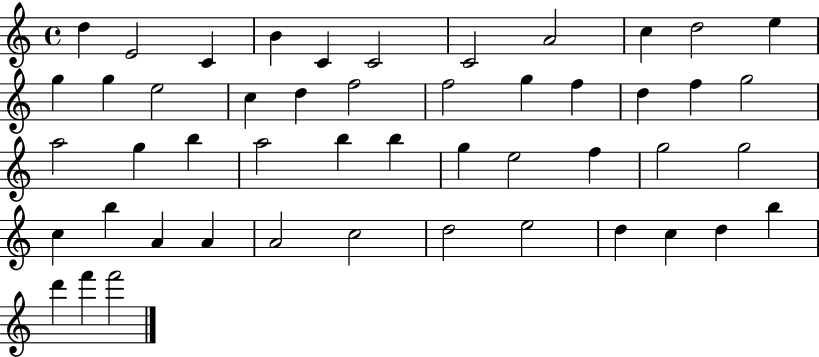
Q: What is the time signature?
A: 4/4